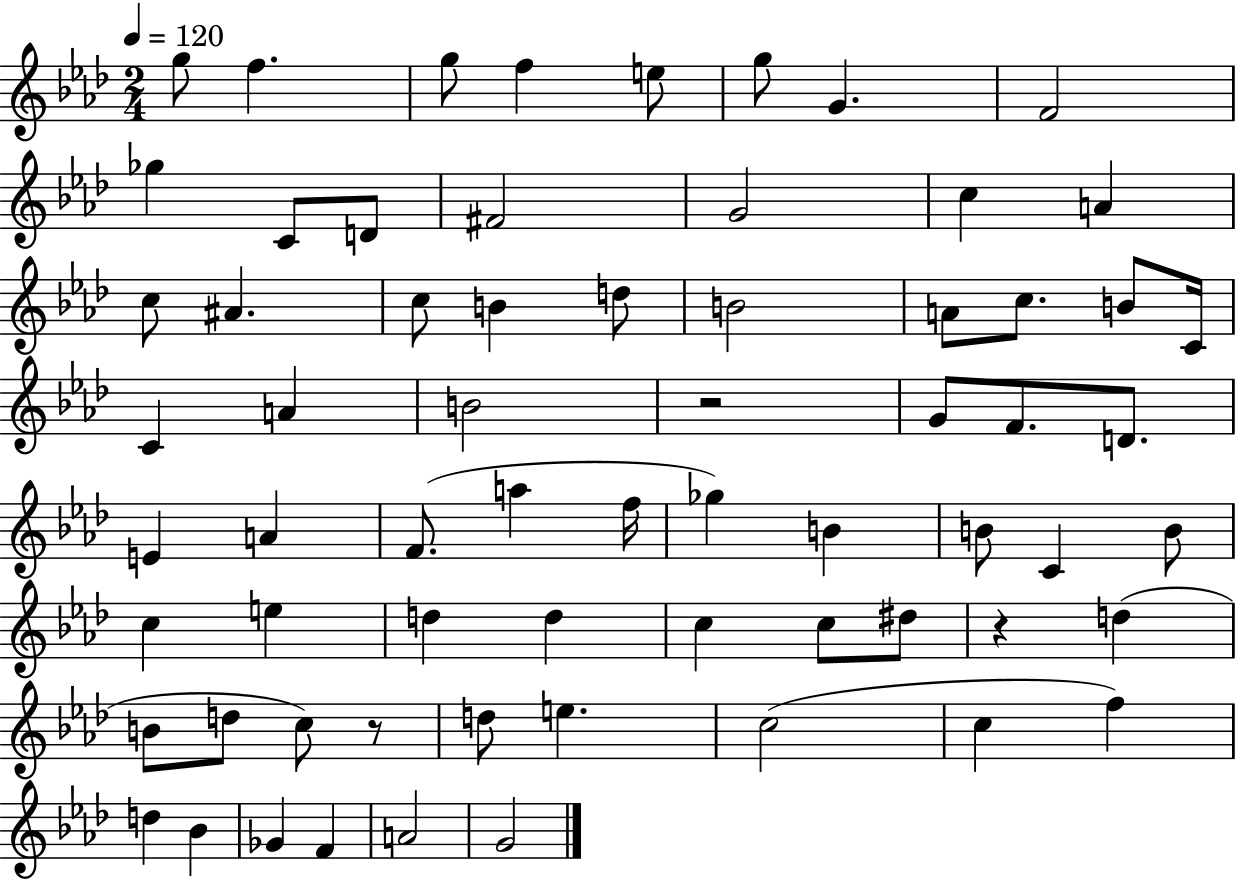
G5/e F5/q. G5/e F5/q E5/e G5/e G4/q. F4/h Gb5/q C4/e D4/e F#4/h G4/h C5/q A4/q C5/e A#4/q. C5/e B4/q D5/e B4/h A4/e C5/e. B4/e C4/s C4/q A4/q B4/h R/h G4/e F4/e. D4/e. E4/q A4/q F4/e. A5/q F5/s Gb5/q B4/q B4/e C4/q B4/e C5/q E5/q D5/q D5/q C5/q C5/e D#5/e R/q D5/q B4/e D5/e C5/e R/e D5/e E5/q. C5/h C5/q F5/q D5/q Bb4/q Gb4/q F4/q A4/h G4/h